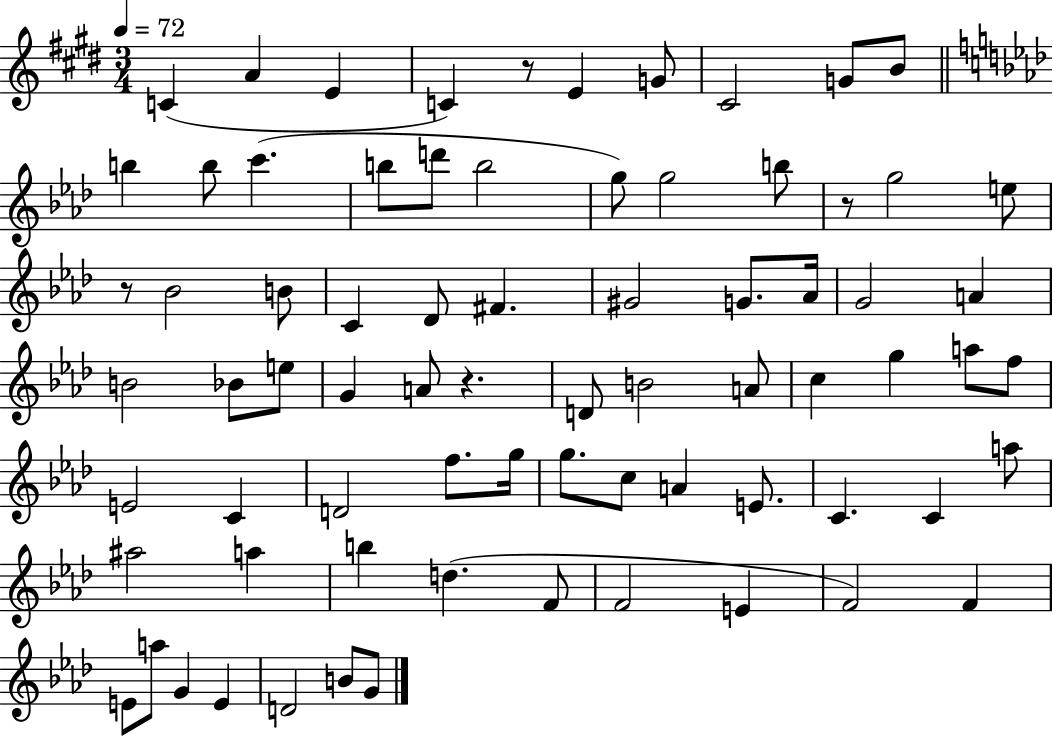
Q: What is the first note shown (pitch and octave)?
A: C4